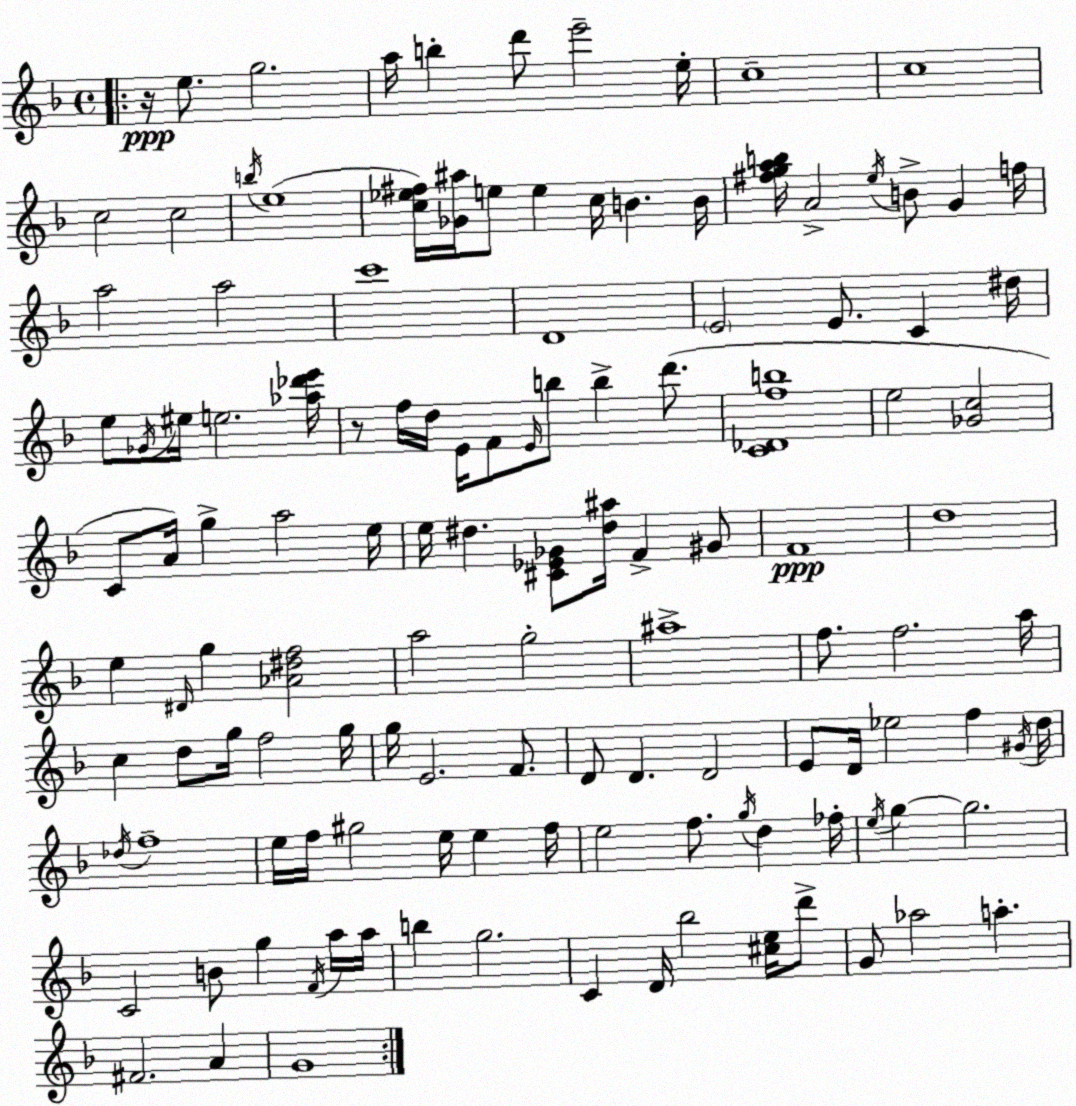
X:1
T:
M:C
L:1/8
K:F
|: !ppp!z/2 e3/2 g6 | a/2 .=b2 d' !tenuto!e'4 .e/2 | !tenuto!c8 | c8 |
c4 c4 | {/=b/2} (e8 | [c_e^f]/2) [_G^a]/2 =e =e2 c/2 =B3 =B/2 | [^fga=b]/2 !accent!A4 {/e/2} !accent!=B G2 =f/2 |
a4 a4 | c'8 | D8 | E4 E3/2 C2 ^d/2 |
e {/_G/2} ^e/2 =e6 [_a_d'=e']/2 | z f/2 d/2 E/2 F {E/2} =b !accent!=b2 (d'3/2 | [C_Df=b]8 | e4 [_Gc]4 |
C A/2) !accent!g2 a4 e/2 | e/2 ^d3 [^C_E_G] [^d^a]/2 !accent!F2 ^G | !ppp!F8 | d8 |
e2 {^D/2} g2 [_A^df]4 | a4 .g4 | !accent!^a8 | f3/2 f6 a/2 |
c2 d g/2 f4 g/2 | g/2 E6 F3/2 | D D3 D4 | E D/2 _e4 f2 {/^G/2} d/2 |
{/_d/2} !tenuto!f8 | e/2 f/2 ^g4 e/2 e2 f/2 | e4 f3/2 {/g/2} d2 ._f/2 | {/e/2} g2- g6 |
C4 =B g2 {/F/2} a/2 a/2 | =b2 g6 | C2 D/2 b4 [^ce]/2 !accent!d' | G _a4 .=a3 |
^F6 A2 | G8 :|